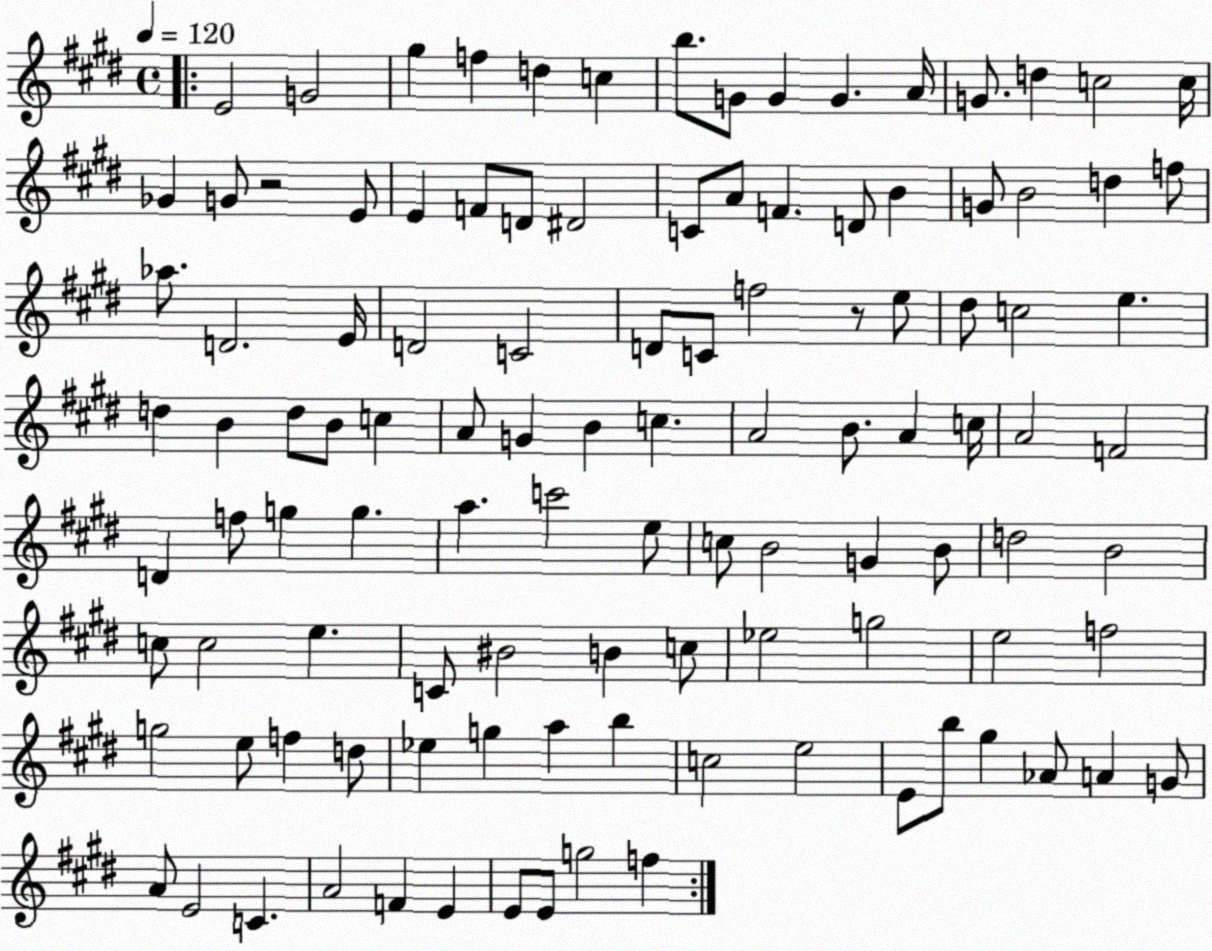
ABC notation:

X:1
T:
M:C
L:1/8
Q:1/4=120
K:E
|: E4 =G4 | g2 =f2 =d2 =c2 | b3/2 =G =G2 =G3 A/2 | =G3/2 =d2 =c4 =c/2 |
_G2 =G z4 E | E2 =F =D ^D4 | =C A =F3 =D B2 | =G B4 =d2 =f |
_a3/2 =D6 E/2 | =D4 =C4 | =D =C =f4 z e | d =c4 e3 |
=d2 B2 =d B =c2 | A =G2 B2 =c3 | A4 B3/2 A2 =c/2 | A4 =F4 |
=D2 =f =g2 =g3 | a3 =c'4 e | =c B4 =G2 B | =d4 B4 |
=c =c4 e3 | =C ^B4 =B2 =c | _e4 =g4 | e4 =f4 |
=g4 e =f2 =d | _e2 =g2 a2 b2 | =c4 e4 | E b g2 _A =A2 =G |
A E4 =C3 | A4 =F2 E2 | E E =g4 =f2 :|